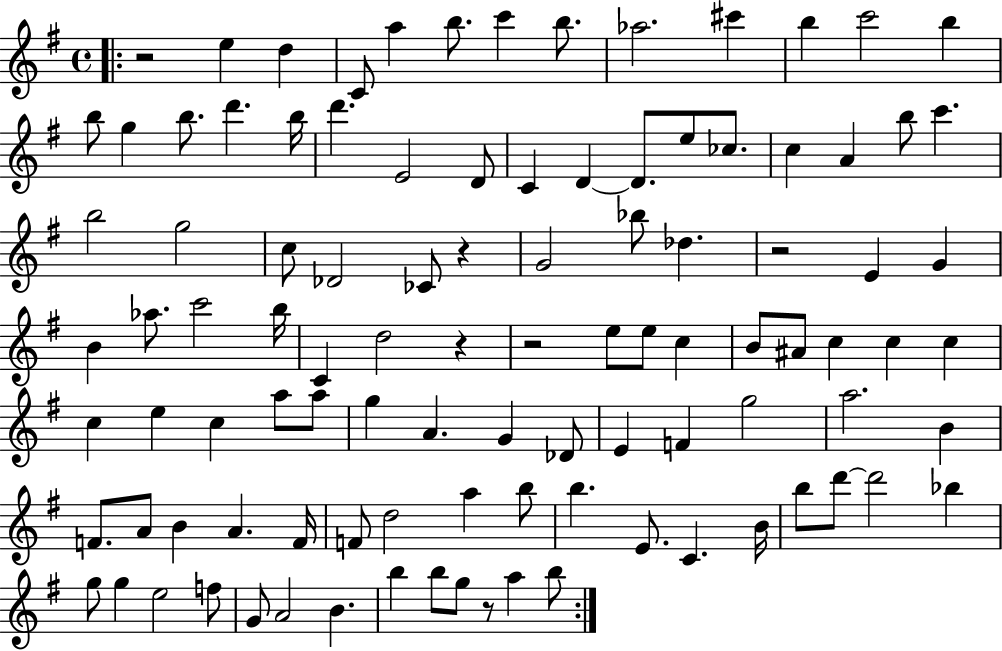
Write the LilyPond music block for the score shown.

{
  \clef treble
  \time 4/4
  \defaultTimeSignature
  \key g \major
  \repeat volta 2 { \bar ".|:" r2 e''4 d''4 | c'8 a''4 b''8. c'''4 b''8. | aes''2. cis'''4 | b''4 c'''2 b''4 | \break b''8 g''4 b''8. d'''4. b''16 | d'''4. e'2 d'8 | c'4 d'4~ d'8. e''8 ces''8. | c''4 a'4 b''8 c'''4. | \break b''2 g''2 | c''8 des'2 ces'8 r4 | g'2 bes''8 des''4. | r2 e'4 g'4 | \break b'4 aes''8. c'''2 b''16 | c'4 d''2 r4 | r2 e''8 e''8 c''4 | b'8 ais'8 c''4 c''4 c''4 | \break c''4 e''4 c''4 a''8 a''8 | g''4 a'4. g'4 des'8 | e'4 f'4 g''2 | a''2. b'4 | \break f'8. a'8 b'4 a'4. f'16 | f'8 d''2 a''4 b''8 | b''4. e'8. c'4. b'16 | b''8 d'''8~ d'''2 bes''4 | \break g''8 g''4 e''2 f''8 | g'8 a'2 b'4. | b''4 b''8 g''8 r8 a''4 b''8 | }
}